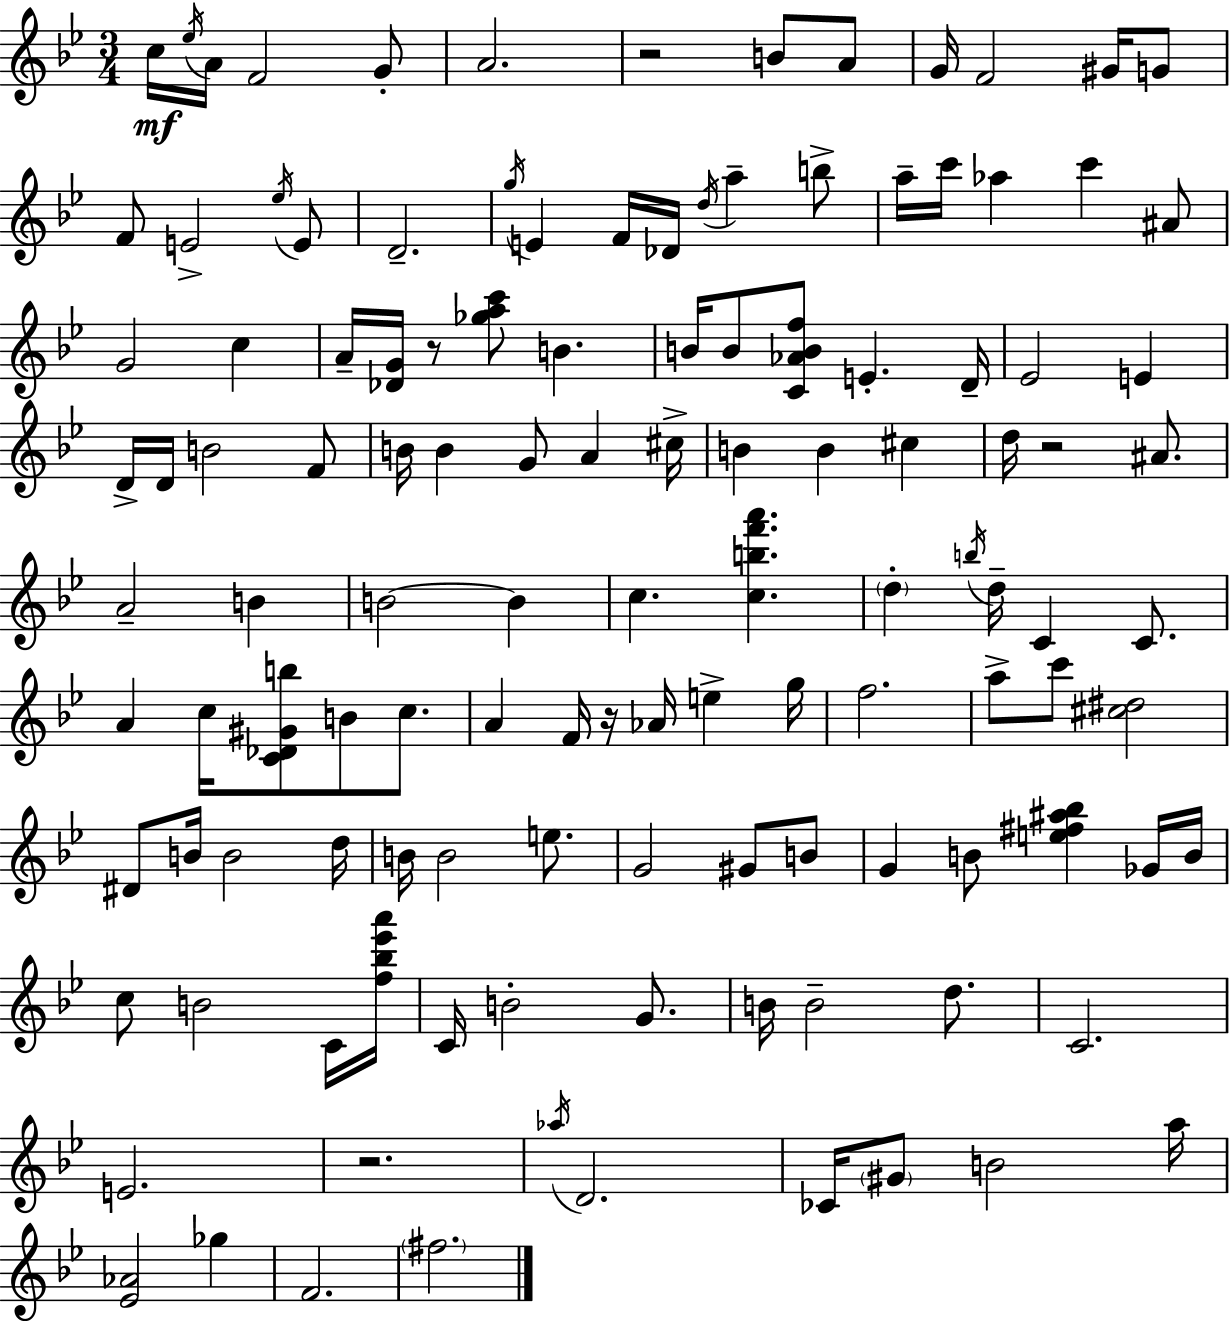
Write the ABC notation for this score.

X:1
T:
M:3/4
L:1/8
K:Gm
!mf!c/2 {/e/2} A/2 F4 .G | A6 | z4 =B A | G/2 F4 ^G/2 =G |
F !accent!=E4 {/_e/2} =E | !tenuto!D6 | {/g/2} =E2 F/2 _D/2 {/=d/2} !tenuto!a2 !accent!=b | !tenuto!a/2 c'/2 _a2 c'2 ^A |
G4 c2 | !tenuto!A/2 [_DG]/2 z [_gac'] =B3 | =B/2 =B [C_A=Bf] .=E3 !tenuto!D/2 | E4 =E2 |
!accent!D/2 D/2 =B4 F | =B/2 =B2 G A2 !accent!^c/2 | =B2 =B2 ^c2 | d/2 z4 ^A3/2 |
!tenuto!A4 =B2 | =B4- =B2 | c3 [c=bf'a']3 | .d2 {/=b/2} !tenuto!d/2 C2 C3/2 |
A2 c/2 [C_D^G=b] =B c3/2 | A2 F/2 z/2 _A/2 !accent!=e2 g/2 | f6 | !accent!a c' [^c^d]4 |
^D =B/2 =B4 =d/2 | =B/2 =B4 =e3/2 | G4 ^G =B | G2 =B [=e^f^a_b]2 _G/2 =B/2 |
c =B4 C/2 [f_be'a']/2 | C/2 .=B4 G3/2 | =B/2 !tenuto!=B4 d3/2 | C6 |
=E6 | z6 | {/_a/2} D6 | _C/2 ^G =B4 a/2 |
[E_A]4 _g2 | F6 | ^f6 |]